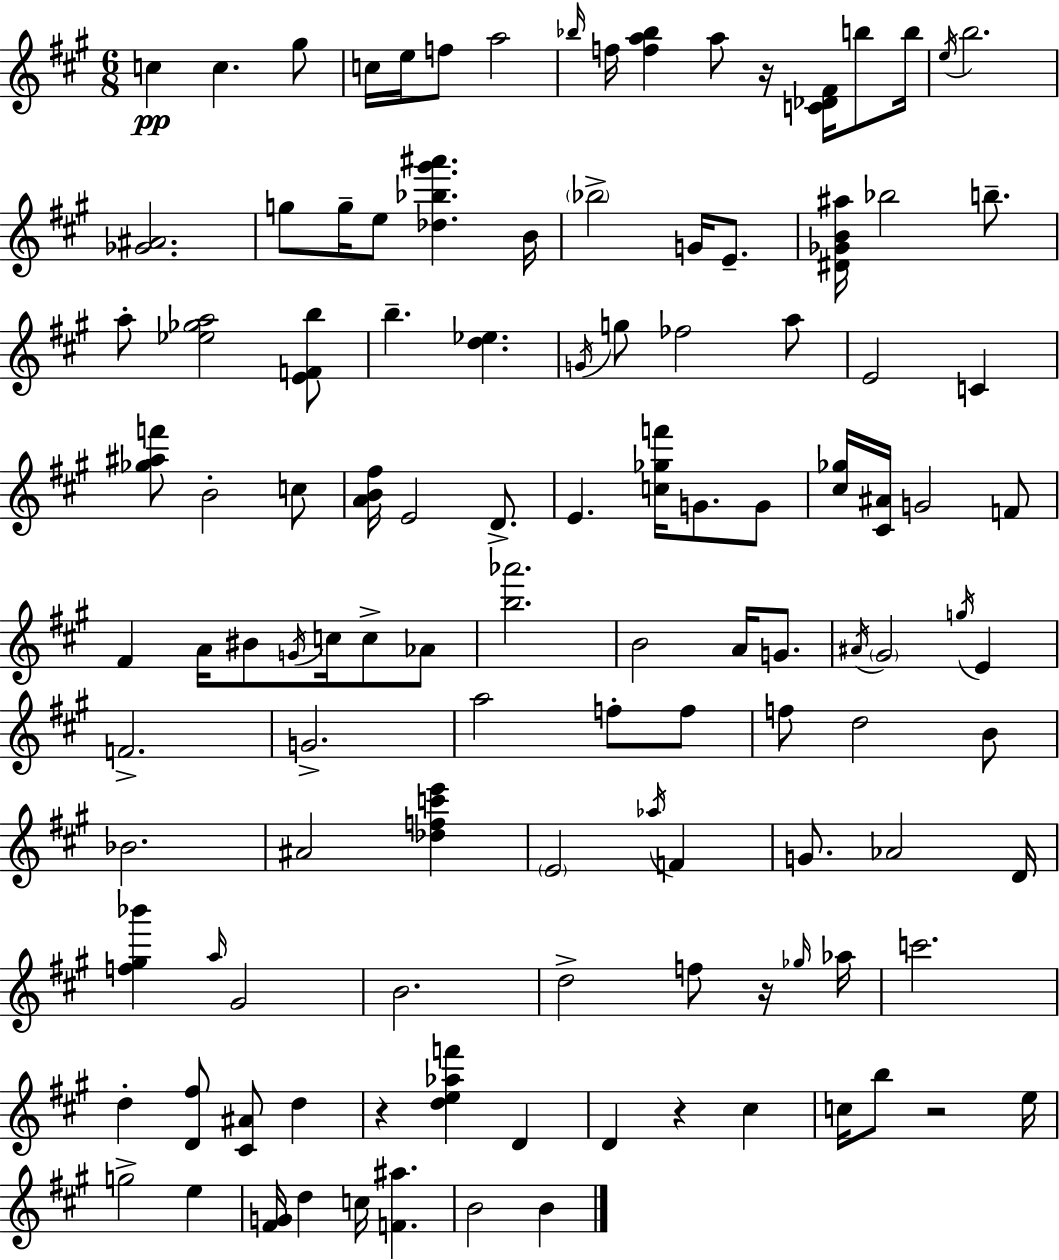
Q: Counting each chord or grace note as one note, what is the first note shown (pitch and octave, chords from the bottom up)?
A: C5